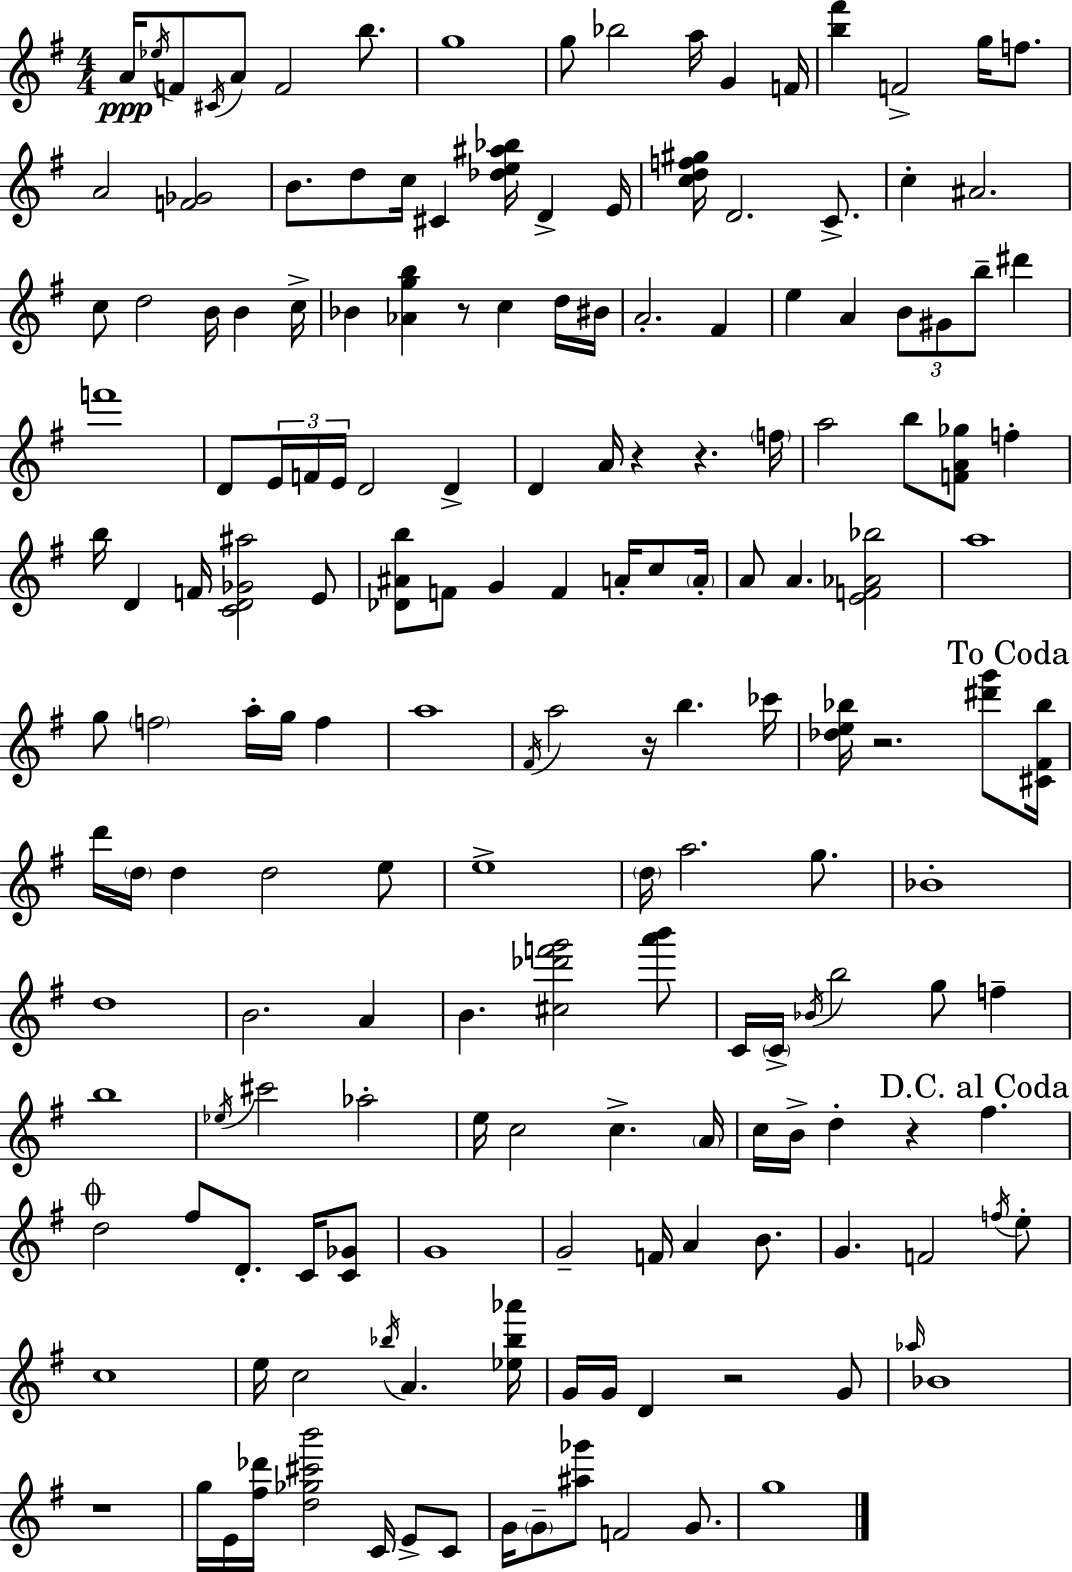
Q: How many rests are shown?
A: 8